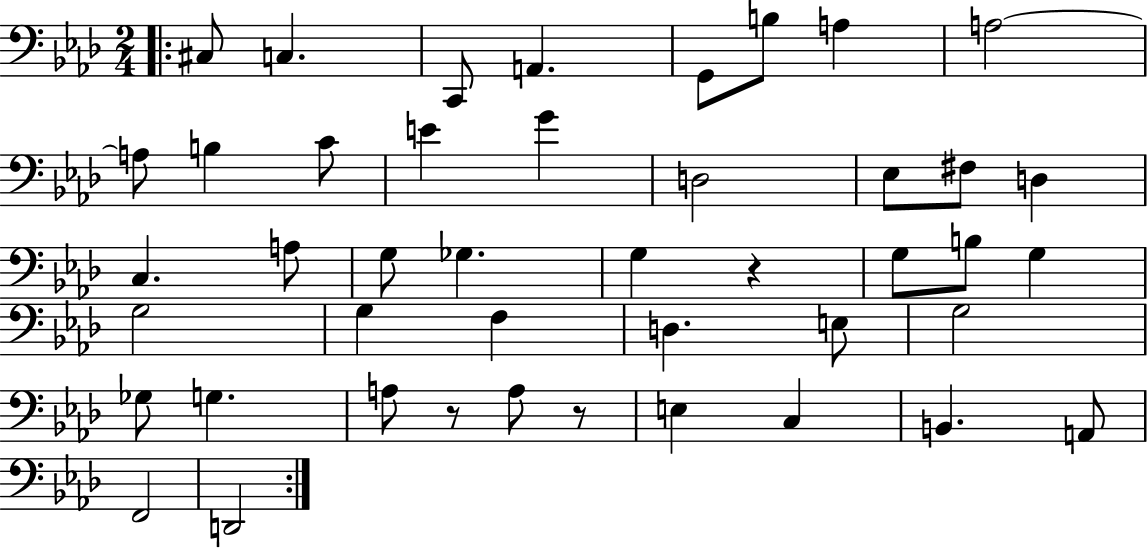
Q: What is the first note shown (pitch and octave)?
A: C#3